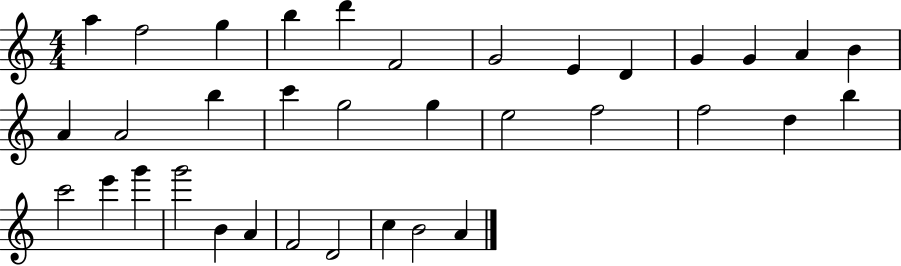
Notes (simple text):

A5/q F5/h G5/q B5/q D6/q F4/h G4/h E4/q D4/q G4/q G4/q A4/q B4/q A4/q A4/h B5/q C6/q G5/h G5/q E5/h F5/h F5/h D5/q B5/q C6/h E6/q G6/q G6/h B4/q A4/q F4/h D4/h C5/q B4/h A4/q